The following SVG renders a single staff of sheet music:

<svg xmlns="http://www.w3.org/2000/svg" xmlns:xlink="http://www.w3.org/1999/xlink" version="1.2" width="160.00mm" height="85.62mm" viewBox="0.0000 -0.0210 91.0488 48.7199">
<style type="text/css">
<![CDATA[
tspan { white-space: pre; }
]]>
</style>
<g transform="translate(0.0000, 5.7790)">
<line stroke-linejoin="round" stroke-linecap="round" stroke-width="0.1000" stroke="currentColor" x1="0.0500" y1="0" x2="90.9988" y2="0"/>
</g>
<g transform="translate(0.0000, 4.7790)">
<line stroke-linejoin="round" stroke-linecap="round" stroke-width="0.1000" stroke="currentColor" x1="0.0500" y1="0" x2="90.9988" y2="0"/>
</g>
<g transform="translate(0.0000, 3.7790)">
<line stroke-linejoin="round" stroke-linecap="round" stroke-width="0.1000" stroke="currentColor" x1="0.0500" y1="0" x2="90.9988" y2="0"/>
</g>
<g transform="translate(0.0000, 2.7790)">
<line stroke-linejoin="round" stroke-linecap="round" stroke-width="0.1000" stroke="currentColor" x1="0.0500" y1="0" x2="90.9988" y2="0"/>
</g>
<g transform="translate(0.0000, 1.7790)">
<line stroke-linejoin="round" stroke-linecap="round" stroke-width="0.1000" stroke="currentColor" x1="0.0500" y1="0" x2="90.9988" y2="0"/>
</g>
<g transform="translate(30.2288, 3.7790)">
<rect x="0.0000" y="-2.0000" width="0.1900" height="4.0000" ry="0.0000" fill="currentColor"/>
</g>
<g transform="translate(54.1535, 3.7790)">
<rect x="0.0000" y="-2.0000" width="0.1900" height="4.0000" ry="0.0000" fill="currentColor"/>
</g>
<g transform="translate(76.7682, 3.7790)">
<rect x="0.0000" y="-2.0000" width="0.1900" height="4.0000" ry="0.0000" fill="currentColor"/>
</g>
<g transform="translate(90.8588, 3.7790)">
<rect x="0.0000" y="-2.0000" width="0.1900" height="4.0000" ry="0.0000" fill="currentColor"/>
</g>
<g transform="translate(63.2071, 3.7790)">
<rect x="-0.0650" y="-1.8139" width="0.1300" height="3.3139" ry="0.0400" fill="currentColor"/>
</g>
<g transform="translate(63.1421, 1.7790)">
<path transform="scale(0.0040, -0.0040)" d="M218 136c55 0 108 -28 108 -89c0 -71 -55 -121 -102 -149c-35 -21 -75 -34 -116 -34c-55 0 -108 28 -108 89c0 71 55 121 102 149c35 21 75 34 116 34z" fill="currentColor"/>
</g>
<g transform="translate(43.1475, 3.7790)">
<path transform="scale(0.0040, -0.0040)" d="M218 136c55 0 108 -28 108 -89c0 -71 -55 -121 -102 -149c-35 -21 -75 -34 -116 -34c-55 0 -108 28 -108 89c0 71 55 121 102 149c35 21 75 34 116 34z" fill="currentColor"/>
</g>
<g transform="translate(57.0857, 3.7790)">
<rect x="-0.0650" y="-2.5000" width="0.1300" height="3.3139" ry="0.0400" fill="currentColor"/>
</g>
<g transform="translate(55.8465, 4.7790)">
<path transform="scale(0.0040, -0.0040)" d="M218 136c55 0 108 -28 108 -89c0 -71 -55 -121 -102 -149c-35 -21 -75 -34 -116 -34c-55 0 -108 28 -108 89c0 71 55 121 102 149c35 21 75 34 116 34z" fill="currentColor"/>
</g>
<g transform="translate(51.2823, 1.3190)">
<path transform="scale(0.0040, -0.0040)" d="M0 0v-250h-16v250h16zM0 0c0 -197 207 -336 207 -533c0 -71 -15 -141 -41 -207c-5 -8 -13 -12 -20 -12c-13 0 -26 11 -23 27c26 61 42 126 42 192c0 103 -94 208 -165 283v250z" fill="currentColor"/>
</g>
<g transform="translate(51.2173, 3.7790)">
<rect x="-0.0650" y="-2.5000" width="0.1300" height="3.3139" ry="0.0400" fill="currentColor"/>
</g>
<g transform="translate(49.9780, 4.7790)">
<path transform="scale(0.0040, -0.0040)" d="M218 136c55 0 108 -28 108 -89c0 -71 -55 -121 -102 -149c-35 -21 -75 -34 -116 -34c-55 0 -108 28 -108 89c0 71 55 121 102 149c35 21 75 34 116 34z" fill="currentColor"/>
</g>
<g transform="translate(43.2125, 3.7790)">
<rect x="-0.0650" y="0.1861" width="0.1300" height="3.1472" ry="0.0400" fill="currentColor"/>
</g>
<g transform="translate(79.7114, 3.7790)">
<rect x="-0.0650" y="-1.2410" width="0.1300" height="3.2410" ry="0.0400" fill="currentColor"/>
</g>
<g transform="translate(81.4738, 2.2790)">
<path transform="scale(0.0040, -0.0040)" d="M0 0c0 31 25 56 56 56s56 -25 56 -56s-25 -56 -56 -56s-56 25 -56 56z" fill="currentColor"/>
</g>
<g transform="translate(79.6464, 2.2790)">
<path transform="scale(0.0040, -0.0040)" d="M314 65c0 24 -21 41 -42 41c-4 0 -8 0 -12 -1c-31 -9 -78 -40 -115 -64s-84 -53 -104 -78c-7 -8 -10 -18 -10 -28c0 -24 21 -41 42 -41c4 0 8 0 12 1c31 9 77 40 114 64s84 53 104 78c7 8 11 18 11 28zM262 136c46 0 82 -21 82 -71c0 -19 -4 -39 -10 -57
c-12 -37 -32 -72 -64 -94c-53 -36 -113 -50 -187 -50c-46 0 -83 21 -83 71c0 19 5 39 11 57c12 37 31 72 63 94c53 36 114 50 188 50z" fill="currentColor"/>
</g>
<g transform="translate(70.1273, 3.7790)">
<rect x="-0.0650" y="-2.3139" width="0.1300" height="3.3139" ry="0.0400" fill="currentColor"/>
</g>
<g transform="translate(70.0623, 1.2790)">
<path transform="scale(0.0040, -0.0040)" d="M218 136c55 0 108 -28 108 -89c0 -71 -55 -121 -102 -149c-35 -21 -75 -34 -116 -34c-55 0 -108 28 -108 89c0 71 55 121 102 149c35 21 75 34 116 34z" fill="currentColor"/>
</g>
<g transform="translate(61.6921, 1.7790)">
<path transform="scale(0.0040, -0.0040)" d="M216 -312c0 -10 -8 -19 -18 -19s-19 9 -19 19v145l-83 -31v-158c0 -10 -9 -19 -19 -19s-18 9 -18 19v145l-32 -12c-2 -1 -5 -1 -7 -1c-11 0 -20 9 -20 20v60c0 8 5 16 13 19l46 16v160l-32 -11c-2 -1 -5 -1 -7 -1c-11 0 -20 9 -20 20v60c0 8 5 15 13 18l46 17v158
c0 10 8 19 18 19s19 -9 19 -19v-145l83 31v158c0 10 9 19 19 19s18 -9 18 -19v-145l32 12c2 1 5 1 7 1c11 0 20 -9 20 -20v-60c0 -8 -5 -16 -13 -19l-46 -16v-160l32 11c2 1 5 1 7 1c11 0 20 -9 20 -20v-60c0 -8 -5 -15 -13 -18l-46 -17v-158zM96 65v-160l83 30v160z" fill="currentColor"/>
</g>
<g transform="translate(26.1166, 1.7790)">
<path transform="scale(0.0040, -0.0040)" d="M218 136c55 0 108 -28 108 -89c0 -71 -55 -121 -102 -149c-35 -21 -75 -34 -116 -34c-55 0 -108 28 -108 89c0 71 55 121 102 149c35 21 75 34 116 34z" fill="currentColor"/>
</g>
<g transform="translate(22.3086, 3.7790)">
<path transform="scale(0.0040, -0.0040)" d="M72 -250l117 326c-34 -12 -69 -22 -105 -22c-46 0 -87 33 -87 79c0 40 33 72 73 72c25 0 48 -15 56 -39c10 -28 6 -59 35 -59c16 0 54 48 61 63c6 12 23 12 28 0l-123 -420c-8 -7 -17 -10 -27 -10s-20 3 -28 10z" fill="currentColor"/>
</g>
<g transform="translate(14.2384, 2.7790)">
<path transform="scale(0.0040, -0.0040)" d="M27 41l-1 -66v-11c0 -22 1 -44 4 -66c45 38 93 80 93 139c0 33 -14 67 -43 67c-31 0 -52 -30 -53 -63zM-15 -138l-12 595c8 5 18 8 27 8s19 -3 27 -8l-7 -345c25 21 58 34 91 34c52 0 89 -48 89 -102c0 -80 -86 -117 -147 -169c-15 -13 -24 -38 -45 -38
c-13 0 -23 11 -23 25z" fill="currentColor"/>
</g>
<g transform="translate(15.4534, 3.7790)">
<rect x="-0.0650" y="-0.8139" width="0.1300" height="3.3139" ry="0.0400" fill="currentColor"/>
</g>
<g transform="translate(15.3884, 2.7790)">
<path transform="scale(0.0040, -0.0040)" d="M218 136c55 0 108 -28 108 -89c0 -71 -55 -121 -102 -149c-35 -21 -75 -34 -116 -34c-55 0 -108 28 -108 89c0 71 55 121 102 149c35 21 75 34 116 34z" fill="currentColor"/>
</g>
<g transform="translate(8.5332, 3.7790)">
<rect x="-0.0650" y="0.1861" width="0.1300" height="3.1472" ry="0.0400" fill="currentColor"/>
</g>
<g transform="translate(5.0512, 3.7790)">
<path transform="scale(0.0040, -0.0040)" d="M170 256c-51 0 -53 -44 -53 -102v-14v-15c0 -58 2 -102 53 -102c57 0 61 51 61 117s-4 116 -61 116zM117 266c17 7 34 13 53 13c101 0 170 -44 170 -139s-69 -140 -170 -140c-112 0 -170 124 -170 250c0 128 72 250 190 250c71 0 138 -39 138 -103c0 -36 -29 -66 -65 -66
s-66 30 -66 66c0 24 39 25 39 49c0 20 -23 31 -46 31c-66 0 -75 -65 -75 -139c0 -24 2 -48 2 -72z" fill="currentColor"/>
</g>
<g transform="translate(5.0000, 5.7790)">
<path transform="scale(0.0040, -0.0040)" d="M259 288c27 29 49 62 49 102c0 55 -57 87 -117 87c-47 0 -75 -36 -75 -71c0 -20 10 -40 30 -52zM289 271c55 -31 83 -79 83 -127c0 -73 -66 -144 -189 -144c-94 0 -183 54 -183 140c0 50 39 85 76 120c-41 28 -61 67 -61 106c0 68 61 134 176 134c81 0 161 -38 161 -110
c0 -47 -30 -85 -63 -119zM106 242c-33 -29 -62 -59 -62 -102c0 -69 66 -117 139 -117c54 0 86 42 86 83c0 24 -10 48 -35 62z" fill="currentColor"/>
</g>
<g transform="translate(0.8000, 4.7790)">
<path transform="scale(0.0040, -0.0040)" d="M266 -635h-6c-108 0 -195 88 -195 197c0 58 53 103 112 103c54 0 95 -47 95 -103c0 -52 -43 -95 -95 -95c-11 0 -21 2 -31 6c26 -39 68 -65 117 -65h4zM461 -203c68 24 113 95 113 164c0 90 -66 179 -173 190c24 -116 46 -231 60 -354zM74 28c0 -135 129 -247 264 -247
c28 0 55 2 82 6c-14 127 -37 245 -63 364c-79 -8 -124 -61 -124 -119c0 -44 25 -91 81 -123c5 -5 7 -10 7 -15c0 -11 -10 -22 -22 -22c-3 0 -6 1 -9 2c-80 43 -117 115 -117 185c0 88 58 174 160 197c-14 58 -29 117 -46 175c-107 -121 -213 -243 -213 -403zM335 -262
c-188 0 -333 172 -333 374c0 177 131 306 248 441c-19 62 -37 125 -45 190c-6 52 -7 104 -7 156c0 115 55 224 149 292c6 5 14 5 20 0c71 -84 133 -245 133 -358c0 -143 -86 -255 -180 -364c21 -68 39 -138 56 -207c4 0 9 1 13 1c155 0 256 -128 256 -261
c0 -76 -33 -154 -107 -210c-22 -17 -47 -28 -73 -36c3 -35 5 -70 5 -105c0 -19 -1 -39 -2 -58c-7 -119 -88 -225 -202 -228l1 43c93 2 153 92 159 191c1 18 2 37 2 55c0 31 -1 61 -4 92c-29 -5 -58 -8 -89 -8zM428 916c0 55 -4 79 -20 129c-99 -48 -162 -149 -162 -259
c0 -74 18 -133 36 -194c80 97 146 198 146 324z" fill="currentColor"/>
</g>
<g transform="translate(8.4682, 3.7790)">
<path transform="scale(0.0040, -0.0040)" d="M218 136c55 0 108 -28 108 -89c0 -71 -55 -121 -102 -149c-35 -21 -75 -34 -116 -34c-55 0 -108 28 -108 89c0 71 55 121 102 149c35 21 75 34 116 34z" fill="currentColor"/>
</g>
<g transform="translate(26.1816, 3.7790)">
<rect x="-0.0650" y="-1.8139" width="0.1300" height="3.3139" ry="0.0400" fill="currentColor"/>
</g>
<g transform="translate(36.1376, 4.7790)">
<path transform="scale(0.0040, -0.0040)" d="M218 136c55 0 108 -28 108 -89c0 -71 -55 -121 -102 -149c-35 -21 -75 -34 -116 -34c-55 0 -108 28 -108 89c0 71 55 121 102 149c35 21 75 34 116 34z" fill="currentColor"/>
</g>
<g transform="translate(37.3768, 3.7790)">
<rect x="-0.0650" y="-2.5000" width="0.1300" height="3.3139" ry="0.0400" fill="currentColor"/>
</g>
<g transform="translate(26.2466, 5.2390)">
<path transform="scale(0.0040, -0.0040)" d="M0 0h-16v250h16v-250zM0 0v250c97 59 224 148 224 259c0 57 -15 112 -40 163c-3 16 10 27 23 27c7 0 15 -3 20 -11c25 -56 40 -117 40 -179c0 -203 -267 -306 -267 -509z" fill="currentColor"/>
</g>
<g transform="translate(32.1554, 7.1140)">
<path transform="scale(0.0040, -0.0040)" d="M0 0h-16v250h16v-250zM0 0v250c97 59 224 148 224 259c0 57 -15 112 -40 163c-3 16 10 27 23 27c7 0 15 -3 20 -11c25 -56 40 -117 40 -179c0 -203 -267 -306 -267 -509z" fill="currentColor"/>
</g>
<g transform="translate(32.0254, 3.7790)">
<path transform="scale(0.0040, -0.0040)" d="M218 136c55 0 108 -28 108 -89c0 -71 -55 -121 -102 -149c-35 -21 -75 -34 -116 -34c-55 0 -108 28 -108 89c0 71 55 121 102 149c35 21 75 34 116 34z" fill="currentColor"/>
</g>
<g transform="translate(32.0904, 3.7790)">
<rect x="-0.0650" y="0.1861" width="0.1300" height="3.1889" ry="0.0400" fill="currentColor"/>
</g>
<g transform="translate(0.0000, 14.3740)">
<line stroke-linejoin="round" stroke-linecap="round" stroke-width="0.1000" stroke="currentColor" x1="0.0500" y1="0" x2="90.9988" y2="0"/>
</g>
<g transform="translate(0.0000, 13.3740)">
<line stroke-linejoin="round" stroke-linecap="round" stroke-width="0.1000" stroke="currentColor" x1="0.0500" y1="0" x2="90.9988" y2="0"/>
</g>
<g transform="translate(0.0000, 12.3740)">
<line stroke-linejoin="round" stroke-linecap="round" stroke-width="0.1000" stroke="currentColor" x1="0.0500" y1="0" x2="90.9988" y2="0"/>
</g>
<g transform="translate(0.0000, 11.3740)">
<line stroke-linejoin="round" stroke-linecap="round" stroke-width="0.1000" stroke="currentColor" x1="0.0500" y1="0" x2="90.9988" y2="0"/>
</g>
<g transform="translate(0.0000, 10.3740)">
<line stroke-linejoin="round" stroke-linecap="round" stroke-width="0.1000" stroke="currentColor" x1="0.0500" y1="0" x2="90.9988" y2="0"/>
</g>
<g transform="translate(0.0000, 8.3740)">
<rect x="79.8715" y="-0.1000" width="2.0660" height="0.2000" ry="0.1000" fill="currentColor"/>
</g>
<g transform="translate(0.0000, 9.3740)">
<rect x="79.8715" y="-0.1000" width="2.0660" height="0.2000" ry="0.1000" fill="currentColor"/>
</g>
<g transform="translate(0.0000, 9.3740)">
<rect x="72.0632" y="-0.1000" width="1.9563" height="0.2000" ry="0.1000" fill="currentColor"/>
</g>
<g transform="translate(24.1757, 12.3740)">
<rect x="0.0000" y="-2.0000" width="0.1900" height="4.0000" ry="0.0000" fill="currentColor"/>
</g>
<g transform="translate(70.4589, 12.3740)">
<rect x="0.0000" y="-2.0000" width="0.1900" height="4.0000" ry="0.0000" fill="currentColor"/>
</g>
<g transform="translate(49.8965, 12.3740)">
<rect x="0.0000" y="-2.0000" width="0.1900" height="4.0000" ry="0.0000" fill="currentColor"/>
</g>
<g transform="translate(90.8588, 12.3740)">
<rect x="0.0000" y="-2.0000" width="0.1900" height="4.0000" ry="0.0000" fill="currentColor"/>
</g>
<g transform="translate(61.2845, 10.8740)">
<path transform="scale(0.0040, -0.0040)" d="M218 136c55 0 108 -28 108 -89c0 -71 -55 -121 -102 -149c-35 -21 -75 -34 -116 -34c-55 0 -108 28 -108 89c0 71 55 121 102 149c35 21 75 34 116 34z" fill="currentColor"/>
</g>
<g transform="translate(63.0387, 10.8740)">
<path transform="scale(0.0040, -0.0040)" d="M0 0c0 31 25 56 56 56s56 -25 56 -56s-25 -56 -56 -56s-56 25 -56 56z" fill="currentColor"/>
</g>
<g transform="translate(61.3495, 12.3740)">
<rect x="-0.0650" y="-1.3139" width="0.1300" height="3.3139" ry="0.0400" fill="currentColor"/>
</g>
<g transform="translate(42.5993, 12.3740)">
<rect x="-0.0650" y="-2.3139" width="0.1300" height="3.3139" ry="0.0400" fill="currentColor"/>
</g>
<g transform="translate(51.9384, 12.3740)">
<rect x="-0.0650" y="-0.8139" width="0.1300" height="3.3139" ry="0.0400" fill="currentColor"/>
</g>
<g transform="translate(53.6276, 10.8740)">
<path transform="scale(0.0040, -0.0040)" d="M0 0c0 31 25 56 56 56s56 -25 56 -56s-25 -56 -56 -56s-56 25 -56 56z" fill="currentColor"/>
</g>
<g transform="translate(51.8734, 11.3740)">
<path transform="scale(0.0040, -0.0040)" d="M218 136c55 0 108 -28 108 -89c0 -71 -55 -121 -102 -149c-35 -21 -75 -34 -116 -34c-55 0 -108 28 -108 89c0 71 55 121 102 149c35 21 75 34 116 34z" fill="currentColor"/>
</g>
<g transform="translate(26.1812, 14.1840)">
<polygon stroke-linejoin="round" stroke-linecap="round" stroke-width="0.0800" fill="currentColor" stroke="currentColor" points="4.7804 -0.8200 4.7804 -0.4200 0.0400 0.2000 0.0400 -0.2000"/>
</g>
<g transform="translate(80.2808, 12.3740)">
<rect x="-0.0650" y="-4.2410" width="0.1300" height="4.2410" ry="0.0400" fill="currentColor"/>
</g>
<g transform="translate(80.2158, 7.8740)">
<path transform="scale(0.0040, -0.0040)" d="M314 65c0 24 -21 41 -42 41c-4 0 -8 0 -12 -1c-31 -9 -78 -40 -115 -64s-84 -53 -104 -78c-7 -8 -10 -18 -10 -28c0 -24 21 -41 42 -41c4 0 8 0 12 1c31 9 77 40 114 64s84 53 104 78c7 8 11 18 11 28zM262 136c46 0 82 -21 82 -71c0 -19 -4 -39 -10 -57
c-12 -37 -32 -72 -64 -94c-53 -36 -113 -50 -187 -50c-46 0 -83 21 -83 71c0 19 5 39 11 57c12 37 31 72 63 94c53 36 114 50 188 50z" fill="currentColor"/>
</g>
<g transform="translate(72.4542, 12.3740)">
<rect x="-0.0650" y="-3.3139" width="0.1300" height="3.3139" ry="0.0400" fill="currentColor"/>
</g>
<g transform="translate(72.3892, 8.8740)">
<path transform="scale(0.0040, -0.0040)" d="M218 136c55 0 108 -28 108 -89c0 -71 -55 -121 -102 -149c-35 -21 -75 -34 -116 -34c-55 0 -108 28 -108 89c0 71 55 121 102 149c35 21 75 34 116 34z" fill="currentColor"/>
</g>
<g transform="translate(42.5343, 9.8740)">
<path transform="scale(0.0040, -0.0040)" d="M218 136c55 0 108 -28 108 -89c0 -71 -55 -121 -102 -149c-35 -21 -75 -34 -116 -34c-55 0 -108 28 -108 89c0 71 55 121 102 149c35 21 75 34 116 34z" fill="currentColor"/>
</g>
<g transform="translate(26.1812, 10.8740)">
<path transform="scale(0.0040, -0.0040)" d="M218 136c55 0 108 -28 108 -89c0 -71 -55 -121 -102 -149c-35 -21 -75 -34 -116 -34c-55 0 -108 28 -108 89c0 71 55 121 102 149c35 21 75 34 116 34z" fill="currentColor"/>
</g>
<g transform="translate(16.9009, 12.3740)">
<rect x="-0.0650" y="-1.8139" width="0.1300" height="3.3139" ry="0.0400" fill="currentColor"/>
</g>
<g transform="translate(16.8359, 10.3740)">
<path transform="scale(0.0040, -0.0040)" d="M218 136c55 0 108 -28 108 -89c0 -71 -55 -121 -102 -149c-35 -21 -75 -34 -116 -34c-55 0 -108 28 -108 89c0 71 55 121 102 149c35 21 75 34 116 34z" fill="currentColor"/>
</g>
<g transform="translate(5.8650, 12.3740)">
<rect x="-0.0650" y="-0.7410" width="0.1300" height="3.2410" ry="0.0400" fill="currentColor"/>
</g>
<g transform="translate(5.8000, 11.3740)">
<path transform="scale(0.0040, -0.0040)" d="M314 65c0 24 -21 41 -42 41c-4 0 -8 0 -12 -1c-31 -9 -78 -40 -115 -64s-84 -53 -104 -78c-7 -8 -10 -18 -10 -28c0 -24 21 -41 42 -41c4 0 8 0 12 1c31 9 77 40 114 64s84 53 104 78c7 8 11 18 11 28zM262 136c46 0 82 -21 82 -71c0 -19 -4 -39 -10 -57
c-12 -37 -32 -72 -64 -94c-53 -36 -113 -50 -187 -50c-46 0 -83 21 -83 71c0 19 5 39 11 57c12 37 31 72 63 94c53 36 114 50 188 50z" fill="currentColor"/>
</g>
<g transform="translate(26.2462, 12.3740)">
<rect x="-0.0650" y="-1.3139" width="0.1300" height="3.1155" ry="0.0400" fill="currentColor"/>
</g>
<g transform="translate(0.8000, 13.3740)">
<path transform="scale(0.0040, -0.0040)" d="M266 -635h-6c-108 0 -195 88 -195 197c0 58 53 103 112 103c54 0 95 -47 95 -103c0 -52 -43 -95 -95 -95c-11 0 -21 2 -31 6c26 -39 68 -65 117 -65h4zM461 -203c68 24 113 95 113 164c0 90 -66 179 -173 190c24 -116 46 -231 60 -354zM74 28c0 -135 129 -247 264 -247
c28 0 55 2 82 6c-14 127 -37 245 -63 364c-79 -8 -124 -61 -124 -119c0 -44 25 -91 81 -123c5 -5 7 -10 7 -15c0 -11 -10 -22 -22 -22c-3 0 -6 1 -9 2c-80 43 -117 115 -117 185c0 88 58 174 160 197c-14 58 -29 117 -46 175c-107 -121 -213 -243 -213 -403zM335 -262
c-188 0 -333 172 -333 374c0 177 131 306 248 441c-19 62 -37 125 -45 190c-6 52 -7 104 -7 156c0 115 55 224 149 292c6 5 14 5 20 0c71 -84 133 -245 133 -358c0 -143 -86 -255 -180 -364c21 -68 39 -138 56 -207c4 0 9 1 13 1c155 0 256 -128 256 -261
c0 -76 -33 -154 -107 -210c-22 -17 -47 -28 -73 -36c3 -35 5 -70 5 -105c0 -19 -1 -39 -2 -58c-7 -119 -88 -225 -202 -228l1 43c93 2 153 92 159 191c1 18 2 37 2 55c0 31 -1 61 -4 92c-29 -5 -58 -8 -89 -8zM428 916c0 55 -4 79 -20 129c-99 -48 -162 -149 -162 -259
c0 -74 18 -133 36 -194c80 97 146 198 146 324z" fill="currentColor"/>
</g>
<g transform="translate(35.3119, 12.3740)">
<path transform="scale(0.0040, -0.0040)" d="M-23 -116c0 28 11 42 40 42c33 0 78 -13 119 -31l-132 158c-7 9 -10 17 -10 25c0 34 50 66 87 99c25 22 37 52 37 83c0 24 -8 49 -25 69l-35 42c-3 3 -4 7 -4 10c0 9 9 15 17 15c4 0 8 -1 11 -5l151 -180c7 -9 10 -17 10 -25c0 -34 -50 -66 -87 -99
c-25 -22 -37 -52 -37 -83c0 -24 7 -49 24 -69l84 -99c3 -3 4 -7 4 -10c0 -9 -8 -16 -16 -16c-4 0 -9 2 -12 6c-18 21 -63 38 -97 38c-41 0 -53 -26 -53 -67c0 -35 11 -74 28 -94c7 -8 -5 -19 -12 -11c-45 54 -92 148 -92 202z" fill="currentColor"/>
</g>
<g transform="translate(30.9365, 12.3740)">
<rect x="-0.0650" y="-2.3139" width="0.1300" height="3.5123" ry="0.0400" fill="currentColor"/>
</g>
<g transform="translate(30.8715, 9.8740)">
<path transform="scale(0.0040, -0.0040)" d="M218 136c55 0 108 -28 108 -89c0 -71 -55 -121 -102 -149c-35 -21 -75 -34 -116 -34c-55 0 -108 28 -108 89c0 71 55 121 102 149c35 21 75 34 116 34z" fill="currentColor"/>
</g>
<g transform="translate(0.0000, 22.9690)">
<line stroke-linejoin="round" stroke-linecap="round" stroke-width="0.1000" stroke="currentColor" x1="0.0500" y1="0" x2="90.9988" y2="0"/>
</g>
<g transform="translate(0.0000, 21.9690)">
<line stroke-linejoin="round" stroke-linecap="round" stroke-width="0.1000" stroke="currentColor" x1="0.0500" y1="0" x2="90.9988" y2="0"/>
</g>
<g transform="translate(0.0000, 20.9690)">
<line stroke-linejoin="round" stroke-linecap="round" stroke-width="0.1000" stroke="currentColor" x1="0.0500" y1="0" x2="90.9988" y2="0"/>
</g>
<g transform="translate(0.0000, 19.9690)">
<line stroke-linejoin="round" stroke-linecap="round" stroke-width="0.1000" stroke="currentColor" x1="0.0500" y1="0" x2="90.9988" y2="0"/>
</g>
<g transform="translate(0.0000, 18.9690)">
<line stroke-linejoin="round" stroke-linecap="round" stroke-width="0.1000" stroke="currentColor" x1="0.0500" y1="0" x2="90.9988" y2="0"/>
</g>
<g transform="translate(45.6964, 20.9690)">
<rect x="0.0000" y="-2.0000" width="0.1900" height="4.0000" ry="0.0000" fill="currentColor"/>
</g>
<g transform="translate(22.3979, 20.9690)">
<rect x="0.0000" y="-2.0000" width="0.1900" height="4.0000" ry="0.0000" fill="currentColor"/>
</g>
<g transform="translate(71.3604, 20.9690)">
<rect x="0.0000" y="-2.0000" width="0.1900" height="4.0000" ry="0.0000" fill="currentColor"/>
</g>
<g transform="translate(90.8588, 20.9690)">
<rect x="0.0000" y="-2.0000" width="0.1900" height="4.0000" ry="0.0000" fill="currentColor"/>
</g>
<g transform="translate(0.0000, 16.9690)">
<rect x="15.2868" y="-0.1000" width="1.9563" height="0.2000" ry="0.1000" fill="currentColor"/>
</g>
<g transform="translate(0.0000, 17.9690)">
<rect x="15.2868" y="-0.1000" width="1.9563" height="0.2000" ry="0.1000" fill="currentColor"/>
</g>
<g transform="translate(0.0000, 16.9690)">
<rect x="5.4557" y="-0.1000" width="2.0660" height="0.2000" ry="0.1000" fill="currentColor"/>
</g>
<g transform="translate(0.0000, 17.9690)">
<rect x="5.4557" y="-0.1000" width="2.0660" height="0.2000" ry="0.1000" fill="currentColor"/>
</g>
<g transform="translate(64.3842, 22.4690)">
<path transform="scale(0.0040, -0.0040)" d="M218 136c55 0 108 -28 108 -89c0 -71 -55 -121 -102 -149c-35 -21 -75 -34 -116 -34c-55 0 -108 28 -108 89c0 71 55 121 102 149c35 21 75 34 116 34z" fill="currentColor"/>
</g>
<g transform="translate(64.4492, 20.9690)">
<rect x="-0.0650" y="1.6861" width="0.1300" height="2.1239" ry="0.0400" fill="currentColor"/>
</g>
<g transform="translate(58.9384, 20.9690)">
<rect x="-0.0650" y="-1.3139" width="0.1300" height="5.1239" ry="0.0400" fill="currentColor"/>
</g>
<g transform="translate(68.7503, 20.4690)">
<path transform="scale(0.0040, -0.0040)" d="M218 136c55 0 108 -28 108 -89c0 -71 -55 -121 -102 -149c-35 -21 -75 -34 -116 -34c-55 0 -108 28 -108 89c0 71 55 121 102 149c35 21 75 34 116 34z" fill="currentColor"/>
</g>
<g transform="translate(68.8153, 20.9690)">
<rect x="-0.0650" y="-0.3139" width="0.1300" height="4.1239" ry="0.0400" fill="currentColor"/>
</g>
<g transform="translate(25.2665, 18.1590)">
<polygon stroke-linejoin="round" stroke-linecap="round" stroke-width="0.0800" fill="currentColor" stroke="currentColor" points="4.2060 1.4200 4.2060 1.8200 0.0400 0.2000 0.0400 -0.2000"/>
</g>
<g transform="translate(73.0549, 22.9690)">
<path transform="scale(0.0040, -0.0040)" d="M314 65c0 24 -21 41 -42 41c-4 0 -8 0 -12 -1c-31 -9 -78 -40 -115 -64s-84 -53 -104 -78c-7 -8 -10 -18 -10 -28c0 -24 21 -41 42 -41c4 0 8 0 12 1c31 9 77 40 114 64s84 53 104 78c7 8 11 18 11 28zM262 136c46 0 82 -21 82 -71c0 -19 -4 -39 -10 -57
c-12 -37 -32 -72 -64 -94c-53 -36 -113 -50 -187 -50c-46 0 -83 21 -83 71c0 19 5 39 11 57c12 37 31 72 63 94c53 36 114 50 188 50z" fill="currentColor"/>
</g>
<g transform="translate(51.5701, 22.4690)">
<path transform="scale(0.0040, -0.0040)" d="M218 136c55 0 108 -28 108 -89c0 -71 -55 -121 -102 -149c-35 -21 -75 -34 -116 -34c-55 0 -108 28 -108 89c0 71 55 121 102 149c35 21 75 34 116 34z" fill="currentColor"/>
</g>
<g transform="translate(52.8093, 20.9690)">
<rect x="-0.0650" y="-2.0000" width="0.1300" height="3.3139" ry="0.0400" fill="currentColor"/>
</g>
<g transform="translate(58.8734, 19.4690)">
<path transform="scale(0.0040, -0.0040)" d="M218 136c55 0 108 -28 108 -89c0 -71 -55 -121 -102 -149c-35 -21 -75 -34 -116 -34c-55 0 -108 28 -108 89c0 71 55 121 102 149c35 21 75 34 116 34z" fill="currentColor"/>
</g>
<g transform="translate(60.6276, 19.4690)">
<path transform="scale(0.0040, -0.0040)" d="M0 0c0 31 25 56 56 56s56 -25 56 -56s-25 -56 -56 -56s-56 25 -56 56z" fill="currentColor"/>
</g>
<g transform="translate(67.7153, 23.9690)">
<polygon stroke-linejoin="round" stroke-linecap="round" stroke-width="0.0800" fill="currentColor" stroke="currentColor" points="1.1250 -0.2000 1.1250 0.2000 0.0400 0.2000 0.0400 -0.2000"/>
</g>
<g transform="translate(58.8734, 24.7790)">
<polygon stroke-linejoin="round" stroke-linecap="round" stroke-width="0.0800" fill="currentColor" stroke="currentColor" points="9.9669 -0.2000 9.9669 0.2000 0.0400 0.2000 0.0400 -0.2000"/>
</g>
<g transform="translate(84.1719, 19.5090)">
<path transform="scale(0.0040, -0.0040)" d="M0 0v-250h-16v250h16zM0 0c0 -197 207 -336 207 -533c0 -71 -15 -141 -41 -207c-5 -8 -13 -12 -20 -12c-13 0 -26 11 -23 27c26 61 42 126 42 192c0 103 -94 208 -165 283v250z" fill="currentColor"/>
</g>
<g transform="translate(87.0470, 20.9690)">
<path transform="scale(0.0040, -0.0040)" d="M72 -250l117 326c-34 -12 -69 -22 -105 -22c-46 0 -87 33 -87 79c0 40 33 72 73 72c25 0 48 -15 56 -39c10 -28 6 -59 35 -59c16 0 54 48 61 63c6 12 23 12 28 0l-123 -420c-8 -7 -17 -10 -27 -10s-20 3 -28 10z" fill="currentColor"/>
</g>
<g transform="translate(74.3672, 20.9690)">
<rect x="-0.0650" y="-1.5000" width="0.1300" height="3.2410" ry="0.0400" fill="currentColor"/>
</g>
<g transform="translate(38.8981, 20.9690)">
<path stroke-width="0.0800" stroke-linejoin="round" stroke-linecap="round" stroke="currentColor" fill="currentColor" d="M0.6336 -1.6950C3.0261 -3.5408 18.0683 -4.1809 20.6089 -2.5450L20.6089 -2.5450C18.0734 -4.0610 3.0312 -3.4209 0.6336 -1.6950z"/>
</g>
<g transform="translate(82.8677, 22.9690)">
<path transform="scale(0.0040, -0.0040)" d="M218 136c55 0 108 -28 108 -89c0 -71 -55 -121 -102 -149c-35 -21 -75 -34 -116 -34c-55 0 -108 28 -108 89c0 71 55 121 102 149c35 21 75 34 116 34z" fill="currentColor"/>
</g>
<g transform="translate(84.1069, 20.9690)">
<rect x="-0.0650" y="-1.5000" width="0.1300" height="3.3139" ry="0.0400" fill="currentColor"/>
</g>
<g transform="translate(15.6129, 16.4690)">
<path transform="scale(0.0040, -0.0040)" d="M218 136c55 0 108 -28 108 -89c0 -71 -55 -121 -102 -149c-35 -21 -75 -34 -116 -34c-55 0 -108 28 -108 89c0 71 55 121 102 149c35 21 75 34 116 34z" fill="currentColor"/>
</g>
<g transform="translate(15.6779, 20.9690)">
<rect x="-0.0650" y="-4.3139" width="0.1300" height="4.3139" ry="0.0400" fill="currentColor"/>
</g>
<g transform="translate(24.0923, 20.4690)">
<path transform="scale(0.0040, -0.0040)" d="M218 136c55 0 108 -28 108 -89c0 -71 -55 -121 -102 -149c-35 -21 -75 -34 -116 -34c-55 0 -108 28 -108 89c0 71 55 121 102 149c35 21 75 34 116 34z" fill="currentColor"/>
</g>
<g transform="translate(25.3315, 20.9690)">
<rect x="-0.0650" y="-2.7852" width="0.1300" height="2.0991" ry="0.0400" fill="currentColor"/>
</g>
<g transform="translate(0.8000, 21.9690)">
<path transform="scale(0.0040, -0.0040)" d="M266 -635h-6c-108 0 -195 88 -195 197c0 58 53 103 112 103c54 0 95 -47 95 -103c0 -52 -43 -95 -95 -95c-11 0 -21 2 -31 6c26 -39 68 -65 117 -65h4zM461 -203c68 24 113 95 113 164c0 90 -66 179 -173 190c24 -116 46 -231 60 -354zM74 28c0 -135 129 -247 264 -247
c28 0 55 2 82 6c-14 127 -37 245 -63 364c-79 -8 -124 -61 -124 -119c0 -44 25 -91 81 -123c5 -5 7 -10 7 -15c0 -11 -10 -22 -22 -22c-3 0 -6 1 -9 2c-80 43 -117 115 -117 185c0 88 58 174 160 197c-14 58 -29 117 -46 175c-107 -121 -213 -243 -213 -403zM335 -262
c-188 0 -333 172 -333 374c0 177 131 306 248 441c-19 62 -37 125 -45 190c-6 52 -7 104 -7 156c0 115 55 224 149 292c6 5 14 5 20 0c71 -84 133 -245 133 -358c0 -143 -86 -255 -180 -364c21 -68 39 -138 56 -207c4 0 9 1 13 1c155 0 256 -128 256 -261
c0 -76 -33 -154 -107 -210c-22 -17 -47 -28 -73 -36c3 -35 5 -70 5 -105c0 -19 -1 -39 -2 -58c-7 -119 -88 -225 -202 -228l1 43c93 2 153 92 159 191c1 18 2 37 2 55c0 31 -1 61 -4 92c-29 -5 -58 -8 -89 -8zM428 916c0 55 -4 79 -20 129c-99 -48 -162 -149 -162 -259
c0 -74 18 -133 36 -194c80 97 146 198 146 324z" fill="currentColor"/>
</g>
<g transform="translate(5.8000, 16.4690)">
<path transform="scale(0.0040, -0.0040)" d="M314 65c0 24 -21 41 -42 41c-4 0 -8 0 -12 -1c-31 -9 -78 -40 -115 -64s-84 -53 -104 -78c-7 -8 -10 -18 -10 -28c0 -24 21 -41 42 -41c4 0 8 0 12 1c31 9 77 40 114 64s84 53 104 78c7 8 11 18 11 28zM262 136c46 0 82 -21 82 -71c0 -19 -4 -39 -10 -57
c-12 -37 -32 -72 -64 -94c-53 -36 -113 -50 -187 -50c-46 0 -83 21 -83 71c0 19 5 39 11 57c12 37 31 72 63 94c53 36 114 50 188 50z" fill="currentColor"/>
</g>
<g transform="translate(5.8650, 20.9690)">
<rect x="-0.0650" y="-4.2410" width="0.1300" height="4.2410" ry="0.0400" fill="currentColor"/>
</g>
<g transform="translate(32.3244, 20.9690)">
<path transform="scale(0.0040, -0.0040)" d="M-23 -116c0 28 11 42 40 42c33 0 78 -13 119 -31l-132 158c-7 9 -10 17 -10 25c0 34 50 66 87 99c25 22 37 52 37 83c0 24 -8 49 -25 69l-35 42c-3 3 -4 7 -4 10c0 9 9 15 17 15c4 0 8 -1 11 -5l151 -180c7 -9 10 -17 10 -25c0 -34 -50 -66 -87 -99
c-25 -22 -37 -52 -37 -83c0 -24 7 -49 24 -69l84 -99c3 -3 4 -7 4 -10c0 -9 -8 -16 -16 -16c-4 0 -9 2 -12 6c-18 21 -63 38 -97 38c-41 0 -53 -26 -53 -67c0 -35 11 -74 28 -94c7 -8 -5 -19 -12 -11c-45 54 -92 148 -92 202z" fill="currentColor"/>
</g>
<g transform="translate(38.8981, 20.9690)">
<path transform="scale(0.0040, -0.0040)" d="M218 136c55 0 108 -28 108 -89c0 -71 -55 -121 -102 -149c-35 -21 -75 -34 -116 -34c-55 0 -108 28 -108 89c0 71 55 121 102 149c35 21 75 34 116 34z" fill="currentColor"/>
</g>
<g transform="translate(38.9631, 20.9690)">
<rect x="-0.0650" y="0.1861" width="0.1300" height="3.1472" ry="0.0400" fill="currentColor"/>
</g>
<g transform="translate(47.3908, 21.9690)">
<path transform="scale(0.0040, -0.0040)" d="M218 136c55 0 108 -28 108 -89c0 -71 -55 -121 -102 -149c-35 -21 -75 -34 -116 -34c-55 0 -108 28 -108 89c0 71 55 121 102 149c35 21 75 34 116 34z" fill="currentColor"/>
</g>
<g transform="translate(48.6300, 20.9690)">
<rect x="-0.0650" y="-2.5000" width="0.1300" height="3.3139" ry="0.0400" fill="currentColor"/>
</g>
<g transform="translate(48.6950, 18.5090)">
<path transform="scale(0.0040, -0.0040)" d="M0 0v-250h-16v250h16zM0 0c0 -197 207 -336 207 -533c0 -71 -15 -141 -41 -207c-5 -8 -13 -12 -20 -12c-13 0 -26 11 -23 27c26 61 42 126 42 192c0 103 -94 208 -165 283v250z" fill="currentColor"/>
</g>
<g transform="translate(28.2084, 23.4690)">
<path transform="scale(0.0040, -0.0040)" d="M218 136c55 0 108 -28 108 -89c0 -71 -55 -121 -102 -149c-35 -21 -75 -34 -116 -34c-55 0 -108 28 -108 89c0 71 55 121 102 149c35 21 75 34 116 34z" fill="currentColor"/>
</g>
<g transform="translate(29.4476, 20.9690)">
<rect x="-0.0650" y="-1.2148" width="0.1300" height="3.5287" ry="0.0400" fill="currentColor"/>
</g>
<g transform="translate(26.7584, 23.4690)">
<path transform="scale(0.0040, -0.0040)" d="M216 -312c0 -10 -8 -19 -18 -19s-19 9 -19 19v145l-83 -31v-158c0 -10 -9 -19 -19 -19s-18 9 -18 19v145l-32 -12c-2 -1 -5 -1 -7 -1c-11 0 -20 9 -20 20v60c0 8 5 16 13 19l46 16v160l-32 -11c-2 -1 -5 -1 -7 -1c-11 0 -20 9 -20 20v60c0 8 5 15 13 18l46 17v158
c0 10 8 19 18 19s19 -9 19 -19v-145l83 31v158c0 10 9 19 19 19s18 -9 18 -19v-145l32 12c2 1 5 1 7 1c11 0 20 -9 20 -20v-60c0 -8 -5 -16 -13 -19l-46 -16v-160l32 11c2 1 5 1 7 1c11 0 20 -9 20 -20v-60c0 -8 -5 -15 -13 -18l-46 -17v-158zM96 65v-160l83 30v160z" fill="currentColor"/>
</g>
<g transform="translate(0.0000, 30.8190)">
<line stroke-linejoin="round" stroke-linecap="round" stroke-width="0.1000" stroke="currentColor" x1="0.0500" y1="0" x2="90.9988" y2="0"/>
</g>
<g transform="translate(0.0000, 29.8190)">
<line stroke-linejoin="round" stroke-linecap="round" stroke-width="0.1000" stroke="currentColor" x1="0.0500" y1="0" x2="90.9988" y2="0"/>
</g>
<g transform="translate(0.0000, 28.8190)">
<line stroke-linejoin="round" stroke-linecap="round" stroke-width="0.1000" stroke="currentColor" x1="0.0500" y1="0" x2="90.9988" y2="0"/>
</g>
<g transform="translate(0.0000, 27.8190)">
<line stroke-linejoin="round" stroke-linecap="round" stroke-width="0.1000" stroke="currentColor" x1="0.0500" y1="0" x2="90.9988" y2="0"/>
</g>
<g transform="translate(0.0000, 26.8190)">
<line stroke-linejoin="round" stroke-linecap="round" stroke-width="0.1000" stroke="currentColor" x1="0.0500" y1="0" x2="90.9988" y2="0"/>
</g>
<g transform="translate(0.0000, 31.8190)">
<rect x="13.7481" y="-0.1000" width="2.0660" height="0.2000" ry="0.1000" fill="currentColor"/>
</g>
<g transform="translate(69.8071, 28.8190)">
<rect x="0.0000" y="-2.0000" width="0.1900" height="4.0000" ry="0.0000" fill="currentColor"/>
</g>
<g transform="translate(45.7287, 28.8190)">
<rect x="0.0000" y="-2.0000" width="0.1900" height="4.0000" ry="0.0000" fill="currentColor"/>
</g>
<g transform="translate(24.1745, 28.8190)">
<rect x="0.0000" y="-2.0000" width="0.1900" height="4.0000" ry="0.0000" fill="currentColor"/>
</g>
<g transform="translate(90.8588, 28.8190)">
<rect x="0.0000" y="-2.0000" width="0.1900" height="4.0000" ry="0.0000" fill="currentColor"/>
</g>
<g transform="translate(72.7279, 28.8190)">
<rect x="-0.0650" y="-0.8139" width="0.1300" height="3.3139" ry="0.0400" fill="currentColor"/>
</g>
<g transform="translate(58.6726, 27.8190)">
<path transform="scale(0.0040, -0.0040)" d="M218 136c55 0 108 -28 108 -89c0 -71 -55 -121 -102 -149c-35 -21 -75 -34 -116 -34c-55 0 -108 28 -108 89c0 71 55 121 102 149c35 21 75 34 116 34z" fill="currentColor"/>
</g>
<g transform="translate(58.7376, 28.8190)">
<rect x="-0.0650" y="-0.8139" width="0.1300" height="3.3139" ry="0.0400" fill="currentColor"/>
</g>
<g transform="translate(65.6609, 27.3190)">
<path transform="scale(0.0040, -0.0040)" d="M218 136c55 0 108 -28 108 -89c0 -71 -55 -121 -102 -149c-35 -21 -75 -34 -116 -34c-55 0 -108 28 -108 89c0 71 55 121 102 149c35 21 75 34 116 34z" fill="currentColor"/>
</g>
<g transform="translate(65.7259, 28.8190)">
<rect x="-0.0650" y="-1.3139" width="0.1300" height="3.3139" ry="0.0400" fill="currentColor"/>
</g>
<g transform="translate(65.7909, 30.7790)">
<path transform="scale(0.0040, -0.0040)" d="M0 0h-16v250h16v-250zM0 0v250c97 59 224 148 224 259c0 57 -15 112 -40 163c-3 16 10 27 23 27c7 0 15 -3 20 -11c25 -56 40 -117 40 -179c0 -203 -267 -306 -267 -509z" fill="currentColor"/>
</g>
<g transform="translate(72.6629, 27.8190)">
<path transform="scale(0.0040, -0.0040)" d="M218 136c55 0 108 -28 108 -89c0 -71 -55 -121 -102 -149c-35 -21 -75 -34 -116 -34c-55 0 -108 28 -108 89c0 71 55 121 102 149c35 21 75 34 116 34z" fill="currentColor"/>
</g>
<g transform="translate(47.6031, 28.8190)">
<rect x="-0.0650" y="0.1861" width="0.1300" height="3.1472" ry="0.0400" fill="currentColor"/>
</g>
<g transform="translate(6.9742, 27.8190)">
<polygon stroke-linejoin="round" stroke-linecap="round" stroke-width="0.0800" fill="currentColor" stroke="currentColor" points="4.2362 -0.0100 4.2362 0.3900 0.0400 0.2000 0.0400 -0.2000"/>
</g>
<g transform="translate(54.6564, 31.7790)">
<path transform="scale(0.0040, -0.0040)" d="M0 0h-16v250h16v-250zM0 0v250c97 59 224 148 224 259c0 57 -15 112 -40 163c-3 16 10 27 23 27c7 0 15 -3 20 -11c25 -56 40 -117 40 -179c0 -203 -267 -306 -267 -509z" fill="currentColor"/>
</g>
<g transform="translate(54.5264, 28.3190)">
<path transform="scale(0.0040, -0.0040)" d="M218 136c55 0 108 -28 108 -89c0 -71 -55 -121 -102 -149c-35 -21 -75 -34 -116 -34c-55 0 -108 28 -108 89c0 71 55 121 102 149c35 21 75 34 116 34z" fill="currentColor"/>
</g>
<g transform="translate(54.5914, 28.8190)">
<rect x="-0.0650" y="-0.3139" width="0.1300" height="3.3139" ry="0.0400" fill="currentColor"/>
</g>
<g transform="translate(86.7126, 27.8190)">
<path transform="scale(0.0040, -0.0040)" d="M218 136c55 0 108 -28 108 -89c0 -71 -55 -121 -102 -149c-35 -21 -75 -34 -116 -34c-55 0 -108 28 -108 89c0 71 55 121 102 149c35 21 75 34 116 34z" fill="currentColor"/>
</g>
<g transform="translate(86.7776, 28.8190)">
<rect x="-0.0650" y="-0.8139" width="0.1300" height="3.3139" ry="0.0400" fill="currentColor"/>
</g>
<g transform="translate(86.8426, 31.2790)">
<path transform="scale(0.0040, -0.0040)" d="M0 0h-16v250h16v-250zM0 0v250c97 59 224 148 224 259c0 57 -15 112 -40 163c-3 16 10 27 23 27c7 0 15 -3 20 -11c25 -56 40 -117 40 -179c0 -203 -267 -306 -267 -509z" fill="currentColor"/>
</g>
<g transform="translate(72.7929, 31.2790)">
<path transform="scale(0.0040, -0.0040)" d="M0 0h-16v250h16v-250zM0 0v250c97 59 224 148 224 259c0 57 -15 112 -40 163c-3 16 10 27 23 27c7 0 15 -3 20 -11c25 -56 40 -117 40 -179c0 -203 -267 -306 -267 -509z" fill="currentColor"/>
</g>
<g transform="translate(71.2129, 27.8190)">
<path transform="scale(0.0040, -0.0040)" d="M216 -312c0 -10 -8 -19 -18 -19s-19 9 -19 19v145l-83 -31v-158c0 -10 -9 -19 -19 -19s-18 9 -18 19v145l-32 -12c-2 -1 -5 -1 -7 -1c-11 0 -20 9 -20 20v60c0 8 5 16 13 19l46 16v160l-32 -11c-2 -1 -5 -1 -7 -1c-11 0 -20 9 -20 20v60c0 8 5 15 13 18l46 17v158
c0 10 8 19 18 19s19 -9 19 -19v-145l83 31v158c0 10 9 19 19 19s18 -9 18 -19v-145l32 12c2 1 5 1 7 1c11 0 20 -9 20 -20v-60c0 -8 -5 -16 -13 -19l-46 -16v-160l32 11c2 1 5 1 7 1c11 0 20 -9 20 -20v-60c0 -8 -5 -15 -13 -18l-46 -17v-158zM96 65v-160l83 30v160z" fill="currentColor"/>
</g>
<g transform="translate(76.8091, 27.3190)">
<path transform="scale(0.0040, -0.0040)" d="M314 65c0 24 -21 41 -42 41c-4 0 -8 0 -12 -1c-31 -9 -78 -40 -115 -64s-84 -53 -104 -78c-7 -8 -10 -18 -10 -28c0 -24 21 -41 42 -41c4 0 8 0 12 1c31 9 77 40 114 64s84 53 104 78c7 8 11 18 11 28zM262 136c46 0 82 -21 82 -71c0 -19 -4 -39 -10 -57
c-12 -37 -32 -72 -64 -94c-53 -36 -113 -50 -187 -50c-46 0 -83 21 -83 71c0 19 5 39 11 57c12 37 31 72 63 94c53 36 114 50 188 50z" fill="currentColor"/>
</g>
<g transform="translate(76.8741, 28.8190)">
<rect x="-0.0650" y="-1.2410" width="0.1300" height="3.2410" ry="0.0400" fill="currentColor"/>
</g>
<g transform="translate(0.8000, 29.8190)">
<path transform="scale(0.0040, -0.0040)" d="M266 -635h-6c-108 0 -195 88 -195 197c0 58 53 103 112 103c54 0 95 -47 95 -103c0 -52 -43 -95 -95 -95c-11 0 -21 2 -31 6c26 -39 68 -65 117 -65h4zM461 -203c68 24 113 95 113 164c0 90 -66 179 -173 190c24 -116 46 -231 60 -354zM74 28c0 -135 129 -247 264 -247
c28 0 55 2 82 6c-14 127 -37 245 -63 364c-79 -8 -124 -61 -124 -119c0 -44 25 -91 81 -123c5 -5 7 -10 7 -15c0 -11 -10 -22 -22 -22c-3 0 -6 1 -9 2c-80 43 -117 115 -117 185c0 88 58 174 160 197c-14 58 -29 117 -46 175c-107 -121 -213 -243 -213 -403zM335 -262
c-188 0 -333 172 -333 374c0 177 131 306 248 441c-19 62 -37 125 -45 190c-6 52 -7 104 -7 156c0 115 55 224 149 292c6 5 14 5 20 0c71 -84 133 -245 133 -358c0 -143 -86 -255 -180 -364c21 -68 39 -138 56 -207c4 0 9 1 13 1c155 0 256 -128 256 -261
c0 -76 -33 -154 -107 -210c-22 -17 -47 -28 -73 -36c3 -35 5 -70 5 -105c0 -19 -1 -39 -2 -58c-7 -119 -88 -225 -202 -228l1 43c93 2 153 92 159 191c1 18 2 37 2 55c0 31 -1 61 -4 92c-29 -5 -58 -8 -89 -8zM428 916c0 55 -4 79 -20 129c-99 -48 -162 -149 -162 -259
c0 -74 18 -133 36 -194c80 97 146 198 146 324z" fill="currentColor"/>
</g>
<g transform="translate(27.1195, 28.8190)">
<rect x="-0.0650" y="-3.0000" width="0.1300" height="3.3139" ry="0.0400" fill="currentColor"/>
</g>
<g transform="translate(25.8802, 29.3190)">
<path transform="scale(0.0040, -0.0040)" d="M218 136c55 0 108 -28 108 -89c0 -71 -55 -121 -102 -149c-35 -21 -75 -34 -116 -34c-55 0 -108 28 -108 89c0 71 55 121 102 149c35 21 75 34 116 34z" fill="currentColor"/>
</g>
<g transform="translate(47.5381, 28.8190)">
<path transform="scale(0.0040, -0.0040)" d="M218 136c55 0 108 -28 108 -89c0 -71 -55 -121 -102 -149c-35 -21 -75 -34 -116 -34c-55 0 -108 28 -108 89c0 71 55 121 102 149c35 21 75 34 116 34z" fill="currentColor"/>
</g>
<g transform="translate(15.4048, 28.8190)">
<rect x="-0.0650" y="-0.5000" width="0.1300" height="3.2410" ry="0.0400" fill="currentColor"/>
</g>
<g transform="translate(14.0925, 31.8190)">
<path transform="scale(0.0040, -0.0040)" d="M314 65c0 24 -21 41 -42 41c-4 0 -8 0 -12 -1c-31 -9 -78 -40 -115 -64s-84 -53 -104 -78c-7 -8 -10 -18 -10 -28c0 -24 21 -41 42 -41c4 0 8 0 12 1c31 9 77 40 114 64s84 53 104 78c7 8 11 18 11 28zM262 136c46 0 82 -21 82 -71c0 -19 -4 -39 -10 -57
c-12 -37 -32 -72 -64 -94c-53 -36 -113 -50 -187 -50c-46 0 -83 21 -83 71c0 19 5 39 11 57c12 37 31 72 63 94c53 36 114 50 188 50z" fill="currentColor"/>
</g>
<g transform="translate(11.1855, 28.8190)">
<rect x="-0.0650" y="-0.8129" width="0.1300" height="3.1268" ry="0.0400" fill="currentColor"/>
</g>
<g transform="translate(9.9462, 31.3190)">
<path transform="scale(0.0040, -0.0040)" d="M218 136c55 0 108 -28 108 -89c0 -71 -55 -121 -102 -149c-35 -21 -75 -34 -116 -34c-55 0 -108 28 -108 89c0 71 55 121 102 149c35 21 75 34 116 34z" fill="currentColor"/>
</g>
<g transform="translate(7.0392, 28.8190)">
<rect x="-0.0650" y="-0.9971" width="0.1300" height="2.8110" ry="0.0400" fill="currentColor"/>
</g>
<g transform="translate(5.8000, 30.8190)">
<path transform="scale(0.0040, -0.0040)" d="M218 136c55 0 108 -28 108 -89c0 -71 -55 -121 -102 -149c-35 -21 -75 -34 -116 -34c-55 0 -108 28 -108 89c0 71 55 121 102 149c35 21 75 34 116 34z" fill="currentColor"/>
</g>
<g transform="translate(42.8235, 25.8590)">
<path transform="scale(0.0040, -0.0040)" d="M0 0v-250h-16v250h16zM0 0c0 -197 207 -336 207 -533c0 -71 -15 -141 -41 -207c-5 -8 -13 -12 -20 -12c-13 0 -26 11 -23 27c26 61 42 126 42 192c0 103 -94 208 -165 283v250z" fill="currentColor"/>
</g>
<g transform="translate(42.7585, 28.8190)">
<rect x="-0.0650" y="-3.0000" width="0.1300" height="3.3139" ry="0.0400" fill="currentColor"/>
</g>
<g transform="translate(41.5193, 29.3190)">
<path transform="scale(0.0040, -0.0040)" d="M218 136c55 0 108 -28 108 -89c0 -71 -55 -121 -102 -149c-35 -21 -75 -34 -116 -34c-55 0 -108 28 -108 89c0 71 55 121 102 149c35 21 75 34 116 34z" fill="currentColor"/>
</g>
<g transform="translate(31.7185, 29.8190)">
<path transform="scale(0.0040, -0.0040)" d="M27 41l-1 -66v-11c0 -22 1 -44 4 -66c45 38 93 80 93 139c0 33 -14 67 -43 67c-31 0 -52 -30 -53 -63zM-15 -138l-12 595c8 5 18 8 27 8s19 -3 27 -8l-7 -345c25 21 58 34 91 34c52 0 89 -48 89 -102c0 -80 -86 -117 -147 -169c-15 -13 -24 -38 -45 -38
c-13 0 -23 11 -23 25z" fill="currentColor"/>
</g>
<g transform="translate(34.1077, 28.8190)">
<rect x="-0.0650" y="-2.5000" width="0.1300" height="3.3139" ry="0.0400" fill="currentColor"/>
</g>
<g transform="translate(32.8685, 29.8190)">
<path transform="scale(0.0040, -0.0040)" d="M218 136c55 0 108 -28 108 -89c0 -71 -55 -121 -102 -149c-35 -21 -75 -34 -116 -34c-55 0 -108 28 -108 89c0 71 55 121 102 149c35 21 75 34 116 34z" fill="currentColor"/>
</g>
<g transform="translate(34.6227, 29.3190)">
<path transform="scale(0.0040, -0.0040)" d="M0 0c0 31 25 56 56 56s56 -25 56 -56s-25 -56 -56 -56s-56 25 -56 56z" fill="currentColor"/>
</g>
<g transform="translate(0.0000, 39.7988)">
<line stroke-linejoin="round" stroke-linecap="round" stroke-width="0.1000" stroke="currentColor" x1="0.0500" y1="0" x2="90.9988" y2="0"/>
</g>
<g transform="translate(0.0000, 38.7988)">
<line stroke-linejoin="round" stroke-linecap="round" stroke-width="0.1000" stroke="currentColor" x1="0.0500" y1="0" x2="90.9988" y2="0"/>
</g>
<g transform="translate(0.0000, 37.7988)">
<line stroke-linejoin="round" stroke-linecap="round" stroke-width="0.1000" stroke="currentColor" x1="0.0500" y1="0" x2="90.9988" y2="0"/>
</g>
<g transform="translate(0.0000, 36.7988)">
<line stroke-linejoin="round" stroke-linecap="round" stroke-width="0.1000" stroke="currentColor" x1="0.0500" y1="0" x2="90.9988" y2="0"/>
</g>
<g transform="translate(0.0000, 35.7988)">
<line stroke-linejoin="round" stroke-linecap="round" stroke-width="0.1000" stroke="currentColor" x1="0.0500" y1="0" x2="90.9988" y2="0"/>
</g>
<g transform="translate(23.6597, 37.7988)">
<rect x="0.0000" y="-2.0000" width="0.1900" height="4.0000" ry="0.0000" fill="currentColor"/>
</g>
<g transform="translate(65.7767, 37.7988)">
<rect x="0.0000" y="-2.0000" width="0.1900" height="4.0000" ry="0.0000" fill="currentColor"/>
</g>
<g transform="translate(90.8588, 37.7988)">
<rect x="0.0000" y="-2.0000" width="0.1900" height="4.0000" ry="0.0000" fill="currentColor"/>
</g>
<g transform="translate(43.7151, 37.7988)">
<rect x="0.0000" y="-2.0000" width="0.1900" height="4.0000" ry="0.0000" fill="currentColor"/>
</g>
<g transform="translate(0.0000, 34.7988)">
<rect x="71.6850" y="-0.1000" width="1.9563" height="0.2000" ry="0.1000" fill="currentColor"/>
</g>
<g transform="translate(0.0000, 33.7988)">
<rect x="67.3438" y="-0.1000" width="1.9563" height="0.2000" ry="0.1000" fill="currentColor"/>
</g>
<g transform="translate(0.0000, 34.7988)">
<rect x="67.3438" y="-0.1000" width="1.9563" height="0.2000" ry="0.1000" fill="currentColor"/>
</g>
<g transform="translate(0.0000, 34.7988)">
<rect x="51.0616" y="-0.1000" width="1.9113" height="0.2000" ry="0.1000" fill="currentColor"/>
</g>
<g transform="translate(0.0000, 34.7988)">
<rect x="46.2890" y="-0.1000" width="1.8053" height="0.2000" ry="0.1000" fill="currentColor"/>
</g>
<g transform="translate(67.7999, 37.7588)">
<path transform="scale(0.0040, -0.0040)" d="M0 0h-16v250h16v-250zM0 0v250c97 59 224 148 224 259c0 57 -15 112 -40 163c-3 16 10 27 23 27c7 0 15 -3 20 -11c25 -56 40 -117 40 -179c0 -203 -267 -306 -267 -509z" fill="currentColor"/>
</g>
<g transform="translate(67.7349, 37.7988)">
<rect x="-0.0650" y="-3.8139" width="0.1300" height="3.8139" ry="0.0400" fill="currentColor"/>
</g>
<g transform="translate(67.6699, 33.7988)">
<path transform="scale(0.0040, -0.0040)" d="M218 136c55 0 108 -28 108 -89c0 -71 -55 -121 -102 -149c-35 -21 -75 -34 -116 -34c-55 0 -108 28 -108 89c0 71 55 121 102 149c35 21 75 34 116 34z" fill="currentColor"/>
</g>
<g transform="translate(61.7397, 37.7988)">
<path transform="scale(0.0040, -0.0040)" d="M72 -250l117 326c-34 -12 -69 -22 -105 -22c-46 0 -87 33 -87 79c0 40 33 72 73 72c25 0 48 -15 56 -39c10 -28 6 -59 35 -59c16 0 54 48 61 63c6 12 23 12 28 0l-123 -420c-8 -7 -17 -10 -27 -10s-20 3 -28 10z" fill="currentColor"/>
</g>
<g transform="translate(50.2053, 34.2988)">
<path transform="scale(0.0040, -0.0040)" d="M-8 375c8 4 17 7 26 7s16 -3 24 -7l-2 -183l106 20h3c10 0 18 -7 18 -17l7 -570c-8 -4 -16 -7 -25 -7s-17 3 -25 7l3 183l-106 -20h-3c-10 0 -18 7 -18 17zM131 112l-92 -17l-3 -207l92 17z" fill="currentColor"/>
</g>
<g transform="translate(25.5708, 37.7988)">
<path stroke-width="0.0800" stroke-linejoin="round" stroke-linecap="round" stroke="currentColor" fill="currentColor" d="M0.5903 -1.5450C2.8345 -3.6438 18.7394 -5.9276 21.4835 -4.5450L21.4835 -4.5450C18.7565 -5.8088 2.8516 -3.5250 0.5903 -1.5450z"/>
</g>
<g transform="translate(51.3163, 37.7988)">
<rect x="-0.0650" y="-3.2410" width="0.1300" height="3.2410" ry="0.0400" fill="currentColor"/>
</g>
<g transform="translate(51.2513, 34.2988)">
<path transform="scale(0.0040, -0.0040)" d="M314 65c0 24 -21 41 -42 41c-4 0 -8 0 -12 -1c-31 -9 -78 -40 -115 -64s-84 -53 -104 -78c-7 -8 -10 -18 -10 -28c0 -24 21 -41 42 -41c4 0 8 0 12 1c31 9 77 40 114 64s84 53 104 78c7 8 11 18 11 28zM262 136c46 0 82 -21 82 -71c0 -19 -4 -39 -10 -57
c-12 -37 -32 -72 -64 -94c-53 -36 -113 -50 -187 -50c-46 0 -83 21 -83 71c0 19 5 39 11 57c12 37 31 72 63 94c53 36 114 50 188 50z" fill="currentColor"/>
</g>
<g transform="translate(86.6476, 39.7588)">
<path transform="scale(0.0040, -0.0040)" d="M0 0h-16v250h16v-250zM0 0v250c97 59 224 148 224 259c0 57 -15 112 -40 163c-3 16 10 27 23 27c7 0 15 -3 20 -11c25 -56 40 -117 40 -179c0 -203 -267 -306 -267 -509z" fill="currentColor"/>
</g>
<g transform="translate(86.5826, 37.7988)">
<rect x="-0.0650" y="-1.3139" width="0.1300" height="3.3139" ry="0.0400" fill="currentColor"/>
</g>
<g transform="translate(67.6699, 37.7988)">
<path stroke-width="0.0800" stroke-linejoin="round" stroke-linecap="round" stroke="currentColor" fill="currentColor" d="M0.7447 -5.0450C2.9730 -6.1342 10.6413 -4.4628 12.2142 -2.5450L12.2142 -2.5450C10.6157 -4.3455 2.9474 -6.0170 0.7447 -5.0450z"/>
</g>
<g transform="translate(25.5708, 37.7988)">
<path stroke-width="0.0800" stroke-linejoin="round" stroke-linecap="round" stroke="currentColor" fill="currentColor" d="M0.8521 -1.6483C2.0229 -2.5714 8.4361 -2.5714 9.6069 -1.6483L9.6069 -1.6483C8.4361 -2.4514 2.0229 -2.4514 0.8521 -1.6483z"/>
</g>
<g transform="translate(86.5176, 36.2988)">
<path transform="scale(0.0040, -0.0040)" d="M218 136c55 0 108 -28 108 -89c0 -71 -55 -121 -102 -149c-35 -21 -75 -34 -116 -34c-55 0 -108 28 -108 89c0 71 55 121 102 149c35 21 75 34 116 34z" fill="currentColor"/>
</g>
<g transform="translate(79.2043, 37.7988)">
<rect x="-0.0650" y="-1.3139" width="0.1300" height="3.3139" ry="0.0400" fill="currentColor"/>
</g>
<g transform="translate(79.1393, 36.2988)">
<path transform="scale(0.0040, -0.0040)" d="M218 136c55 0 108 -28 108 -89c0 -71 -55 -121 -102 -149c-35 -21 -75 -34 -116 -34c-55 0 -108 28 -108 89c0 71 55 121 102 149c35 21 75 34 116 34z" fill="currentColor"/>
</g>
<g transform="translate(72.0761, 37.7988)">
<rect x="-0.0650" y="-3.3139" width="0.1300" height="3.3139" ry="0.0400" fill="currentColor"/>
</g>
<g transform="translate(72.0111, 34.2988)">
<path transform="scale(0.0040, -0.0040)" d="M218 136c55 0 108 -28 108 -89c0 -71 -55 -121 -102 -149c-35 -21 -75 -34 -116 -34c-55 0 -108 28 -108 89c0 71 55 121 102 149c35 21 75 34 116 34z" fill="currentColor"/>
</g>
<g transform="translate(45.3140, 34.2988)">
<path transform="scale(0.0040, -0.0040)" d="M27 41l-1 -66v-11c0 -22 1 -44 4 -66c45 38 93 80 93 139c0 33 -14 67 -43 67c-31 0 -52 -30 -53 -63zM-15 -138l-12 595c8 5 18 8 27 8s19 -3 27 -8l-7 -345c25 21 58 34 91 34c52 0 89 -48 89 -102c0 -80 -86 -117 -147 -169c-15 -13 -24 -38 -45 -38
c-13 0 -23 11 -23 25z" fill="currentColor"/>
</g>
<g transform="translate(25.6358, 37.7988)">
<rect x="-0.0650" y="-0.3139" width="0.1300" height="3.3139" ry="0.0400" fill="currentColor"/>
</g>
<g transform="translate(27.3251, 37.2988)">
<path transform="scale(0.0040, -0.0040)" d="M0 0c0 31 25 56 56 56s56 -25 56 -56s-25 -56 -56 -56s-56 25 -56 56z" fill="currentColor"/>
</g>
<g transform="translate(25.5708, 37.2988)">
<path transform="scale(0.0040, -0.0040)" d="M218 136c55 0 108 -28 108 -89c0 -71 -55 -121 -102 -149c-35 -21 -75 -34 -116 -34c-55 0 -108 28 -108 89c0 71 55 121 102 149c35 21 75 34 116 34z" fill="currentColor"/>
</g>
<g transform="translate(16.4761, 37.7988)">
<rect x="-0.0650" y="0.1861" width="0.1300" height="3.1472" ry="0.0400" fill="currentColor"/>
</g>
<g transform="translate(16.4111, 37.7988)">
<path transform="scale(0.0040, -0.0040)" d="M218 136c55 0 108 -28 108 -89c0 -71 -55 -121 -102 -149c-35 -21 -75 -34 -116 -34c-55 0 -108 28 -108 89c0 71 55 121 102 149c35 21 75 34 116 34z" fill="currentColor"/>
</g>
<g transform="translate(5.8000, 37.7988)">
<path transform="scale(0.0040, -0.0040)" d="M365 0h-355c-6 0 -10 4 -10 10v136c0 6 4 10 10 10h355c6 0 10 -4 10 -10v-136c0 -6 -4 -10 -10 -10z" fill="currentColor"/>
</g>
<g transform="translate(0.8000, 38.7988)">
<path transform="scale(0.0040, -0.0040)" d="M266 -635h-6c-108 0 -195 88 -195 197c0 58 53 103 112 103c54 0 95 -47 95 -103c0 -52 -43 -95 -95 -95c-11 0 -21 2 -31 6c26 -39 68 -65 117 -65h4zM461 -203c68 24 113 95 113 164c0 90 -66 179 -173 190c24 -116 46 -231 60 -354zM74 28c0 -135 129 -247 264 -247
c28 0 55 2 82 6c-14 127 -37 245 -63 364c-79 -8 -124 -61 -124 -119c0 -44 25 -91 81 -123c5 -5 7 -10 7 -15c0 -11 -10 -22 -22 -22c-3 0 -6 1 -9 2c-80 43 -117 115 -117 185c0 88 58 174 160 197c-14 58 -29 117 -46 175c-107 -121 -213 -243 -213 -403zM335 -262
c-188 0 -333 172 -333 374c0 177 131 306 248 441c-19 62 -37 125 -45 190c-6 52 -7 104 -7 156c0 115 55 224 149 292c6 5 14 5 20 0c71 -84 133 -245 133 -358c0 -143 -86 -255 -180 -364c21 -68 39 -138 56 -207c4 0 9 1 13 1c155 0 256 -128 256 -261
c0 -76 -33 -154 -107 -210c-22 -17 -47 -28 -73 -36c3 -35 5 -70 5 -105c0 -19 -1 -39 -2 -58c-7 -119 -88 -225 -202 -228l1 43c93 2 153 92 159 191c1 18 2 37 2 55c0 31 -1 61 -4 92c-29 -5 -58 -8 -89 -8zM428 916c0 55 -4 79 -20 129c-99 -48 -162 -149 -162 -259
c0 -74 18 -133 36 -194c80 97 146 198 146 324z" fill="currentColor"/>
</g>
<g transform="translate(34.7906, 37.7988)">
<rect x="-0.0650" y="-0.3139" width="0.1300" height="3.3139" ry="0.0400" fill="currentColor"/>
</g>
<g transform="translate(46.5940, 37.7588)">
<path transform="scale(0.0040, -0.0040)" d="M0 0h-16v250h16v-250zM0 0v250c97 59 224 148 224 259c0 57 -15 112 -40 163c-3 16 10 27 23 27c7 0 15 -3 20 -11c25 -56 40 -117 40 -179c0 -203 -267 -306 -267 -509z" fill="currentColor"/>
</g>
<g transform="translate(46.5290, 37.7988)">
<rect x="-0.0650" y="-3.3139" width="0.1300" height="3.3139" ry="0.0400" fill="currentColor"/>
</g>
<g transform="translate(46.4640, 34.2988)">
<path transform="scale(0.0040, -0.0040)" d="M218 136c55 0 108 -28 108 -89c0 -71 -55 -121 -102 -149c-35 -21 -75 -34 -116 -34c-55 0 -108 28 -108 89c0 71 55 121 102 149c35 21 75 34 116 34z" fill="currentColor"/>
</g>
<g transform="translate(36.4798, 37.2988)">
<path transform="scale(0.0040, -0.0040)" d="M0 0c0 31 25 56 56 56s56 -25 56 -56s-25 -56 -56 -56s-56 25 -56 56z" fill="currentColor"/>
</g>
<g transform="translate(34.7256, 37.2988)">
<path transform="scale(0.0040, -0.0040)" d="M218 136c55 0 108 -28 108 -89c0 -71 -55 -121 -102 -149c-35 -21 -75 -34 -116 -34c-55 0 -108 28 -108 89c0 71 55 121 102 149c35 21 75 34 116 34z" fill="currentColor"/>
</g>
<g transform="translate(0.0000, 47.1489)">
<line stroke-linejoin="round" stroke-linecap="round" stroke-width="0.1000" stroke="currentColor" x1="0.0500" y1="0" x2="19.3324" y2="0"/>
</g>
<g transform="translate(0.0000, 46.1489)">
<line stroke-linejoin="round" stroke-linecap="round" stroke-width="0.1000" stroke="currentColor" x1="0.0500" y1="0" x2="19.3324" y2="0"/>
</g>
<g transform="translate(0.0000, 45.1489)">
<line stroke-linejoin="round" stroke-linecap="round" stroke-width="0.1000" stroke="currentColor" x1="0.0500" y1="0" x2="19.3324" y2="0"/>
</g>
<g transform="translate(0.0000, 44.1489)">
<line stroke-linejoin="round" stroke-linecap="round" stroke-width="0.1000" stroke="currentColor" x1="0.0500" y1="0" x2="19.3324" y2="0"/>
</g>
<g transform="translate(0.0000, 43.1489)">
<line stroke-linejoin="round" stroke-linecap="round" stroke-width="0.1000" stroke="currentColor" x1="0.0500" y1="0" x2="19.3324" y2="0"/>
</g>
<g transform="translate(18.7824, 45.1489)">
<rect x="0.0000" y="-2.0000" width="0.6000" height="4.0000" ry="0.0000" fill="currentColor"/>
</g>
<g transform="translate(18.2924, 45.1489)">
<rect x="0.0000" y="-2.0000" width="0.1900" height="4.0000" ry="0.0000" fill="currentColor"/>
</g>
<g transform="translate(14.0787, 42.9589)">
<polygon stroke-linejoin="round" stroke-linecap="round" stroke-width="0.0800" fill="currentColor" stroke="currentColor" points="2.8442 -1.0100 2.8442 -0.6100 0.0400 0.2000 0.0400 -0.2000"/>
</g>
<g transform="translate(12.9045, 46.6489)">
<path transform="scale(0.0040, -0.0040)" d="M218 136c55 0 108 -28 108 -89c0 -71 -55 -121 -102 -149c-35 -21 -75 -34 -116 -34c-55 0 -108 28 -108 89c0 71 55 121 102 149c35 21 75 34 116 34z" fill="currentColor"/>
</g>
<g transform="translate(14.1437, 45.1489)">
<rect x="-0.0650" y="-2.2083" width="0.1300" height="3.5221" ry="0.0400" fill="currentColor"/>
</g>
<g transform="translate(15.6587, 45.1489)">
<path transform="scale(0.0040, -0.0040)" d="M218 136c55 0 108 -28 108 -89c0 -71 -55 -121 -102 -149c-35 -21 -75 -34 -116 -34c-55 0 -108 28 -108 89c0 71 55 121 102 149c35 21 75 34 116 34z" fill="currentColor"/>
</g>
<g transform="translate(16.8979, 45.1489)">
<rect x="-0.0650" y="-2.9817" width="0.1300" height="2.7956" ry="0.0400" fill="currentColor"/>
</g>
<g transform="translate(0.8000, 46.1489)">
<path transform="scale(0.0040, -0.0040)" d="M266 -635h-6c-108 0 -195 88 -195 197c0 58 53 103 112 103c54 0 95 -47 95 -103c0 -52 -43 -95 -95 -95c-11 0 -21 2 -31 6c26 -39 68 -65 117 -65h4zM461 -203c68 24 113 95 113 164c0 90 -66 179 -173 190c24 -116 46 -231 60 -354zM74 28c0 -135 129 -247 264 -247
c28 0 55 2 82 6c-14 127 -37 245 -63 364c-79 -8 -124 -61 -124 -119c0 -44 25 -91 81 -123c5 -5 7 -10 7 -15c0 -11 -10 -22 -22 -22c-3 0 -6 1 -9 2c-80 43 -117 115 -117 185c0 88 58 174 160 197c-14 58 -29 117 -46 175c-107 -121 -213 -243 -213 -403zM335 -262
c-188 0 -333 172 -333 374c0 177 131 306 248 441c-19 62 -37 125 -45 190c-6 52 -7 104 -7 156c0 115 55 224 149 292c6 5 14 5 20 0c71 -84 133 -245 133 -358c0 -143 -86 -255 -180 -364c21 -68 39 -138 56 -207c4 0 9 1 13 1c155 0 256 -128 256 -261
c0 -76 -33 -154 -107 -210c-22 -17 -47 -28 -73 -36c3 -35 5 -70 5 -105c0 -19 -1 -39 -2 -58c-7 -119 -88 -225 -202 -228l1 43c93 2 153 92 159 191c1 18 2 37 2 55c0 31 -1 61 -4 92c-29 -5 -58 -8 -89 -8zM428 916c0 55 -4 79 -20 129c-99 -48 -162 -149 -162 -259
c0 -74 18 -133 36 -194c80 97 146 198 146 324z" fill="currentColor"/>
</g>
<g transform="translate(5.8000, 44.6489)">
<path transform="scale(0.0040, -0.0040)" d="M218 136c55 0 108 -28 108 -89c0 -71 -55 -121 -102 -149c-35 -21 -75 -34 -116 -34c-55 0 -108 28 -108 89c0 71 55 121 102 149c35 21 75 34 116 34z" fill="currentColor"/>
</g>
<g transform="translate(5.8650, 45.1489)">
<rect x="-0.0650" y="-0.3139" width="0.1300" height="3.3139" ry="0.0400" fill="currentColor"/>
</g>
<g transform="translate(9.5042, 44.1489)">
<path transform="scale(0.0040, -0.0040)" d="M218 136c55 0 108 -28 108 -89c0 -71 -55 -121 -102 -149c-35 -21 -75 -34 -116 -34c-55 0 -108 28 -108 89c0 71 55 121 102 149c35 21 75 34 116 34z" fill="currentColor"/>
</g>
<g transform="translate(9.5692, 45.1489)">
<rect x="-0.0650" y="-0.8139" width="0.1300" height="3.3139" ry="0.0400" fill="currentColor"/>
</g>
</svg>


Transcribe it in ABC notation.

X:1
T:
M:6/8
L:1/8
K:C
B2 _d2 z f | B G2 B2 G | G2 ^f2 g2 | e6 |
d4 f2 | e g z2 g2 | d3 e3 | b2 d'4 |
d'4 d'2 | c ^D z2 (B2 | G F2 e3/2) F c/2 | E4 E z |
E D C4 | A2 _G3 A | B2 c d2 e | ^d e4 ^d |
z4 B2 | (c3- c3 | _b) =b4 z | (c' b2 e2) e |
c2 d2 F B |]